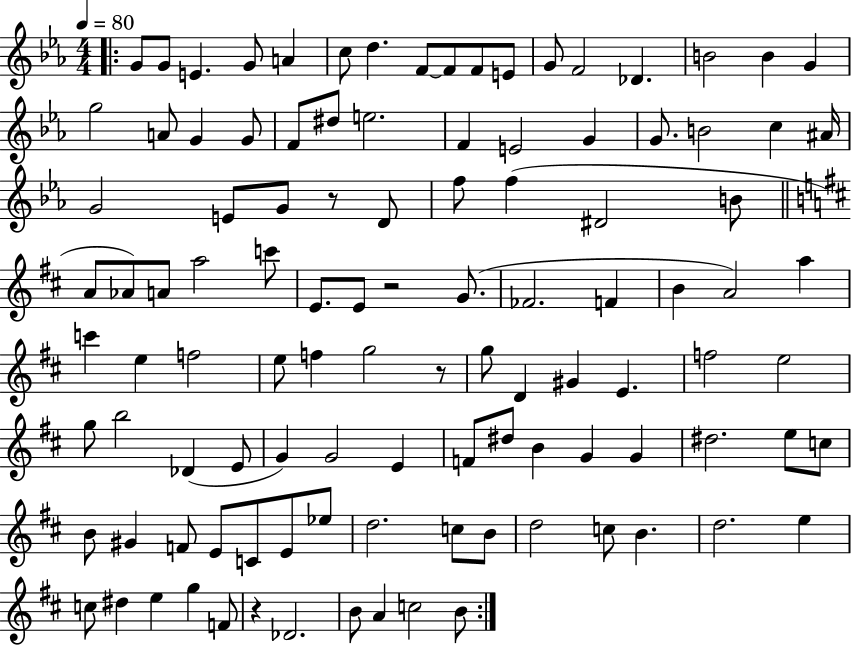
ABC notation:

X:1
T:
M:4/4
L:1/8
Q:1/4=80
K:Eb
|: G G =E3 G =A2 | c d3 F- F F =E | G F4 _D3 | =B4 =B2 G2 |
g4 =A G2 G | F ^d =e6 | F2 =E4 G2 | G3/2 =B4 c2 ^A/2 |
G4 =E G z D | f (f2 ^D4 =B ||
K:Bm
A _A) =A =a4 =c' | E3/2 E z4 (G3/2 | _F6 =F2 | B2 A4) a2 |
=c'2 e2 =f4 | e =f2 g4 z | g D2 ^G2 E3 | =f4 e4 |
g b4 (_D2 E | G2) G4 E2 | =F ^d B2 G2 G2 | ^d6 e =c |
B ^G2 =F E =C E _e | d6 =c B | d4 =c B3 | d6 e2 |
=c ^d2 e2 g2 =F | z2 _D6 | B A2 =c4 B :|